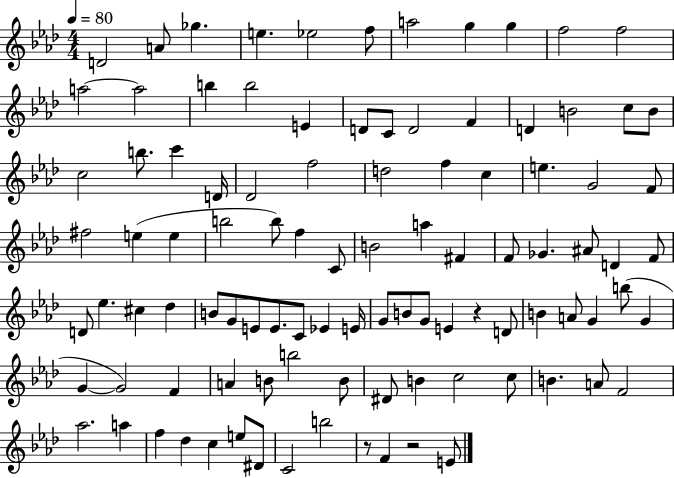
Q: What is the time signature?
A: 4/4